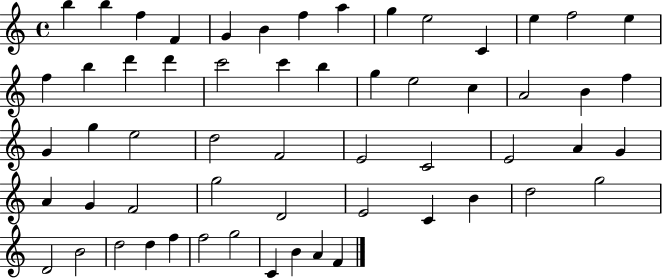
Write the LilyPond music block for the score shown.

{
  \clef treble
  \time 4/4
  \defaultTimeSignature
  \key c \major
  b''4 b''4 f''4 f'4 | g'4 b'4 f''4 a''4 | g''4 e''2 c'4 | e''4 f''2 e''4 | \break f''4 b''4 d'''4 d'''4 | c'''2 c'''4 b''4 | g''4 e''2 c''4 | a'2 b'4 f''4 | \break g'4 g''4 e''2 | d''2 f'2 | e'2 c'2 | e'2 a'4 g'4 | \break a'4 g'4 f'2 | g''2 d'2 | e'2 c'4 b'4 | d''2 g''2 | \break d'2 b'2 | d''2 d''4 f''4 | f''2 g''2 | c'4 b'4 a'4 f'4 | \break \bar "|."
}